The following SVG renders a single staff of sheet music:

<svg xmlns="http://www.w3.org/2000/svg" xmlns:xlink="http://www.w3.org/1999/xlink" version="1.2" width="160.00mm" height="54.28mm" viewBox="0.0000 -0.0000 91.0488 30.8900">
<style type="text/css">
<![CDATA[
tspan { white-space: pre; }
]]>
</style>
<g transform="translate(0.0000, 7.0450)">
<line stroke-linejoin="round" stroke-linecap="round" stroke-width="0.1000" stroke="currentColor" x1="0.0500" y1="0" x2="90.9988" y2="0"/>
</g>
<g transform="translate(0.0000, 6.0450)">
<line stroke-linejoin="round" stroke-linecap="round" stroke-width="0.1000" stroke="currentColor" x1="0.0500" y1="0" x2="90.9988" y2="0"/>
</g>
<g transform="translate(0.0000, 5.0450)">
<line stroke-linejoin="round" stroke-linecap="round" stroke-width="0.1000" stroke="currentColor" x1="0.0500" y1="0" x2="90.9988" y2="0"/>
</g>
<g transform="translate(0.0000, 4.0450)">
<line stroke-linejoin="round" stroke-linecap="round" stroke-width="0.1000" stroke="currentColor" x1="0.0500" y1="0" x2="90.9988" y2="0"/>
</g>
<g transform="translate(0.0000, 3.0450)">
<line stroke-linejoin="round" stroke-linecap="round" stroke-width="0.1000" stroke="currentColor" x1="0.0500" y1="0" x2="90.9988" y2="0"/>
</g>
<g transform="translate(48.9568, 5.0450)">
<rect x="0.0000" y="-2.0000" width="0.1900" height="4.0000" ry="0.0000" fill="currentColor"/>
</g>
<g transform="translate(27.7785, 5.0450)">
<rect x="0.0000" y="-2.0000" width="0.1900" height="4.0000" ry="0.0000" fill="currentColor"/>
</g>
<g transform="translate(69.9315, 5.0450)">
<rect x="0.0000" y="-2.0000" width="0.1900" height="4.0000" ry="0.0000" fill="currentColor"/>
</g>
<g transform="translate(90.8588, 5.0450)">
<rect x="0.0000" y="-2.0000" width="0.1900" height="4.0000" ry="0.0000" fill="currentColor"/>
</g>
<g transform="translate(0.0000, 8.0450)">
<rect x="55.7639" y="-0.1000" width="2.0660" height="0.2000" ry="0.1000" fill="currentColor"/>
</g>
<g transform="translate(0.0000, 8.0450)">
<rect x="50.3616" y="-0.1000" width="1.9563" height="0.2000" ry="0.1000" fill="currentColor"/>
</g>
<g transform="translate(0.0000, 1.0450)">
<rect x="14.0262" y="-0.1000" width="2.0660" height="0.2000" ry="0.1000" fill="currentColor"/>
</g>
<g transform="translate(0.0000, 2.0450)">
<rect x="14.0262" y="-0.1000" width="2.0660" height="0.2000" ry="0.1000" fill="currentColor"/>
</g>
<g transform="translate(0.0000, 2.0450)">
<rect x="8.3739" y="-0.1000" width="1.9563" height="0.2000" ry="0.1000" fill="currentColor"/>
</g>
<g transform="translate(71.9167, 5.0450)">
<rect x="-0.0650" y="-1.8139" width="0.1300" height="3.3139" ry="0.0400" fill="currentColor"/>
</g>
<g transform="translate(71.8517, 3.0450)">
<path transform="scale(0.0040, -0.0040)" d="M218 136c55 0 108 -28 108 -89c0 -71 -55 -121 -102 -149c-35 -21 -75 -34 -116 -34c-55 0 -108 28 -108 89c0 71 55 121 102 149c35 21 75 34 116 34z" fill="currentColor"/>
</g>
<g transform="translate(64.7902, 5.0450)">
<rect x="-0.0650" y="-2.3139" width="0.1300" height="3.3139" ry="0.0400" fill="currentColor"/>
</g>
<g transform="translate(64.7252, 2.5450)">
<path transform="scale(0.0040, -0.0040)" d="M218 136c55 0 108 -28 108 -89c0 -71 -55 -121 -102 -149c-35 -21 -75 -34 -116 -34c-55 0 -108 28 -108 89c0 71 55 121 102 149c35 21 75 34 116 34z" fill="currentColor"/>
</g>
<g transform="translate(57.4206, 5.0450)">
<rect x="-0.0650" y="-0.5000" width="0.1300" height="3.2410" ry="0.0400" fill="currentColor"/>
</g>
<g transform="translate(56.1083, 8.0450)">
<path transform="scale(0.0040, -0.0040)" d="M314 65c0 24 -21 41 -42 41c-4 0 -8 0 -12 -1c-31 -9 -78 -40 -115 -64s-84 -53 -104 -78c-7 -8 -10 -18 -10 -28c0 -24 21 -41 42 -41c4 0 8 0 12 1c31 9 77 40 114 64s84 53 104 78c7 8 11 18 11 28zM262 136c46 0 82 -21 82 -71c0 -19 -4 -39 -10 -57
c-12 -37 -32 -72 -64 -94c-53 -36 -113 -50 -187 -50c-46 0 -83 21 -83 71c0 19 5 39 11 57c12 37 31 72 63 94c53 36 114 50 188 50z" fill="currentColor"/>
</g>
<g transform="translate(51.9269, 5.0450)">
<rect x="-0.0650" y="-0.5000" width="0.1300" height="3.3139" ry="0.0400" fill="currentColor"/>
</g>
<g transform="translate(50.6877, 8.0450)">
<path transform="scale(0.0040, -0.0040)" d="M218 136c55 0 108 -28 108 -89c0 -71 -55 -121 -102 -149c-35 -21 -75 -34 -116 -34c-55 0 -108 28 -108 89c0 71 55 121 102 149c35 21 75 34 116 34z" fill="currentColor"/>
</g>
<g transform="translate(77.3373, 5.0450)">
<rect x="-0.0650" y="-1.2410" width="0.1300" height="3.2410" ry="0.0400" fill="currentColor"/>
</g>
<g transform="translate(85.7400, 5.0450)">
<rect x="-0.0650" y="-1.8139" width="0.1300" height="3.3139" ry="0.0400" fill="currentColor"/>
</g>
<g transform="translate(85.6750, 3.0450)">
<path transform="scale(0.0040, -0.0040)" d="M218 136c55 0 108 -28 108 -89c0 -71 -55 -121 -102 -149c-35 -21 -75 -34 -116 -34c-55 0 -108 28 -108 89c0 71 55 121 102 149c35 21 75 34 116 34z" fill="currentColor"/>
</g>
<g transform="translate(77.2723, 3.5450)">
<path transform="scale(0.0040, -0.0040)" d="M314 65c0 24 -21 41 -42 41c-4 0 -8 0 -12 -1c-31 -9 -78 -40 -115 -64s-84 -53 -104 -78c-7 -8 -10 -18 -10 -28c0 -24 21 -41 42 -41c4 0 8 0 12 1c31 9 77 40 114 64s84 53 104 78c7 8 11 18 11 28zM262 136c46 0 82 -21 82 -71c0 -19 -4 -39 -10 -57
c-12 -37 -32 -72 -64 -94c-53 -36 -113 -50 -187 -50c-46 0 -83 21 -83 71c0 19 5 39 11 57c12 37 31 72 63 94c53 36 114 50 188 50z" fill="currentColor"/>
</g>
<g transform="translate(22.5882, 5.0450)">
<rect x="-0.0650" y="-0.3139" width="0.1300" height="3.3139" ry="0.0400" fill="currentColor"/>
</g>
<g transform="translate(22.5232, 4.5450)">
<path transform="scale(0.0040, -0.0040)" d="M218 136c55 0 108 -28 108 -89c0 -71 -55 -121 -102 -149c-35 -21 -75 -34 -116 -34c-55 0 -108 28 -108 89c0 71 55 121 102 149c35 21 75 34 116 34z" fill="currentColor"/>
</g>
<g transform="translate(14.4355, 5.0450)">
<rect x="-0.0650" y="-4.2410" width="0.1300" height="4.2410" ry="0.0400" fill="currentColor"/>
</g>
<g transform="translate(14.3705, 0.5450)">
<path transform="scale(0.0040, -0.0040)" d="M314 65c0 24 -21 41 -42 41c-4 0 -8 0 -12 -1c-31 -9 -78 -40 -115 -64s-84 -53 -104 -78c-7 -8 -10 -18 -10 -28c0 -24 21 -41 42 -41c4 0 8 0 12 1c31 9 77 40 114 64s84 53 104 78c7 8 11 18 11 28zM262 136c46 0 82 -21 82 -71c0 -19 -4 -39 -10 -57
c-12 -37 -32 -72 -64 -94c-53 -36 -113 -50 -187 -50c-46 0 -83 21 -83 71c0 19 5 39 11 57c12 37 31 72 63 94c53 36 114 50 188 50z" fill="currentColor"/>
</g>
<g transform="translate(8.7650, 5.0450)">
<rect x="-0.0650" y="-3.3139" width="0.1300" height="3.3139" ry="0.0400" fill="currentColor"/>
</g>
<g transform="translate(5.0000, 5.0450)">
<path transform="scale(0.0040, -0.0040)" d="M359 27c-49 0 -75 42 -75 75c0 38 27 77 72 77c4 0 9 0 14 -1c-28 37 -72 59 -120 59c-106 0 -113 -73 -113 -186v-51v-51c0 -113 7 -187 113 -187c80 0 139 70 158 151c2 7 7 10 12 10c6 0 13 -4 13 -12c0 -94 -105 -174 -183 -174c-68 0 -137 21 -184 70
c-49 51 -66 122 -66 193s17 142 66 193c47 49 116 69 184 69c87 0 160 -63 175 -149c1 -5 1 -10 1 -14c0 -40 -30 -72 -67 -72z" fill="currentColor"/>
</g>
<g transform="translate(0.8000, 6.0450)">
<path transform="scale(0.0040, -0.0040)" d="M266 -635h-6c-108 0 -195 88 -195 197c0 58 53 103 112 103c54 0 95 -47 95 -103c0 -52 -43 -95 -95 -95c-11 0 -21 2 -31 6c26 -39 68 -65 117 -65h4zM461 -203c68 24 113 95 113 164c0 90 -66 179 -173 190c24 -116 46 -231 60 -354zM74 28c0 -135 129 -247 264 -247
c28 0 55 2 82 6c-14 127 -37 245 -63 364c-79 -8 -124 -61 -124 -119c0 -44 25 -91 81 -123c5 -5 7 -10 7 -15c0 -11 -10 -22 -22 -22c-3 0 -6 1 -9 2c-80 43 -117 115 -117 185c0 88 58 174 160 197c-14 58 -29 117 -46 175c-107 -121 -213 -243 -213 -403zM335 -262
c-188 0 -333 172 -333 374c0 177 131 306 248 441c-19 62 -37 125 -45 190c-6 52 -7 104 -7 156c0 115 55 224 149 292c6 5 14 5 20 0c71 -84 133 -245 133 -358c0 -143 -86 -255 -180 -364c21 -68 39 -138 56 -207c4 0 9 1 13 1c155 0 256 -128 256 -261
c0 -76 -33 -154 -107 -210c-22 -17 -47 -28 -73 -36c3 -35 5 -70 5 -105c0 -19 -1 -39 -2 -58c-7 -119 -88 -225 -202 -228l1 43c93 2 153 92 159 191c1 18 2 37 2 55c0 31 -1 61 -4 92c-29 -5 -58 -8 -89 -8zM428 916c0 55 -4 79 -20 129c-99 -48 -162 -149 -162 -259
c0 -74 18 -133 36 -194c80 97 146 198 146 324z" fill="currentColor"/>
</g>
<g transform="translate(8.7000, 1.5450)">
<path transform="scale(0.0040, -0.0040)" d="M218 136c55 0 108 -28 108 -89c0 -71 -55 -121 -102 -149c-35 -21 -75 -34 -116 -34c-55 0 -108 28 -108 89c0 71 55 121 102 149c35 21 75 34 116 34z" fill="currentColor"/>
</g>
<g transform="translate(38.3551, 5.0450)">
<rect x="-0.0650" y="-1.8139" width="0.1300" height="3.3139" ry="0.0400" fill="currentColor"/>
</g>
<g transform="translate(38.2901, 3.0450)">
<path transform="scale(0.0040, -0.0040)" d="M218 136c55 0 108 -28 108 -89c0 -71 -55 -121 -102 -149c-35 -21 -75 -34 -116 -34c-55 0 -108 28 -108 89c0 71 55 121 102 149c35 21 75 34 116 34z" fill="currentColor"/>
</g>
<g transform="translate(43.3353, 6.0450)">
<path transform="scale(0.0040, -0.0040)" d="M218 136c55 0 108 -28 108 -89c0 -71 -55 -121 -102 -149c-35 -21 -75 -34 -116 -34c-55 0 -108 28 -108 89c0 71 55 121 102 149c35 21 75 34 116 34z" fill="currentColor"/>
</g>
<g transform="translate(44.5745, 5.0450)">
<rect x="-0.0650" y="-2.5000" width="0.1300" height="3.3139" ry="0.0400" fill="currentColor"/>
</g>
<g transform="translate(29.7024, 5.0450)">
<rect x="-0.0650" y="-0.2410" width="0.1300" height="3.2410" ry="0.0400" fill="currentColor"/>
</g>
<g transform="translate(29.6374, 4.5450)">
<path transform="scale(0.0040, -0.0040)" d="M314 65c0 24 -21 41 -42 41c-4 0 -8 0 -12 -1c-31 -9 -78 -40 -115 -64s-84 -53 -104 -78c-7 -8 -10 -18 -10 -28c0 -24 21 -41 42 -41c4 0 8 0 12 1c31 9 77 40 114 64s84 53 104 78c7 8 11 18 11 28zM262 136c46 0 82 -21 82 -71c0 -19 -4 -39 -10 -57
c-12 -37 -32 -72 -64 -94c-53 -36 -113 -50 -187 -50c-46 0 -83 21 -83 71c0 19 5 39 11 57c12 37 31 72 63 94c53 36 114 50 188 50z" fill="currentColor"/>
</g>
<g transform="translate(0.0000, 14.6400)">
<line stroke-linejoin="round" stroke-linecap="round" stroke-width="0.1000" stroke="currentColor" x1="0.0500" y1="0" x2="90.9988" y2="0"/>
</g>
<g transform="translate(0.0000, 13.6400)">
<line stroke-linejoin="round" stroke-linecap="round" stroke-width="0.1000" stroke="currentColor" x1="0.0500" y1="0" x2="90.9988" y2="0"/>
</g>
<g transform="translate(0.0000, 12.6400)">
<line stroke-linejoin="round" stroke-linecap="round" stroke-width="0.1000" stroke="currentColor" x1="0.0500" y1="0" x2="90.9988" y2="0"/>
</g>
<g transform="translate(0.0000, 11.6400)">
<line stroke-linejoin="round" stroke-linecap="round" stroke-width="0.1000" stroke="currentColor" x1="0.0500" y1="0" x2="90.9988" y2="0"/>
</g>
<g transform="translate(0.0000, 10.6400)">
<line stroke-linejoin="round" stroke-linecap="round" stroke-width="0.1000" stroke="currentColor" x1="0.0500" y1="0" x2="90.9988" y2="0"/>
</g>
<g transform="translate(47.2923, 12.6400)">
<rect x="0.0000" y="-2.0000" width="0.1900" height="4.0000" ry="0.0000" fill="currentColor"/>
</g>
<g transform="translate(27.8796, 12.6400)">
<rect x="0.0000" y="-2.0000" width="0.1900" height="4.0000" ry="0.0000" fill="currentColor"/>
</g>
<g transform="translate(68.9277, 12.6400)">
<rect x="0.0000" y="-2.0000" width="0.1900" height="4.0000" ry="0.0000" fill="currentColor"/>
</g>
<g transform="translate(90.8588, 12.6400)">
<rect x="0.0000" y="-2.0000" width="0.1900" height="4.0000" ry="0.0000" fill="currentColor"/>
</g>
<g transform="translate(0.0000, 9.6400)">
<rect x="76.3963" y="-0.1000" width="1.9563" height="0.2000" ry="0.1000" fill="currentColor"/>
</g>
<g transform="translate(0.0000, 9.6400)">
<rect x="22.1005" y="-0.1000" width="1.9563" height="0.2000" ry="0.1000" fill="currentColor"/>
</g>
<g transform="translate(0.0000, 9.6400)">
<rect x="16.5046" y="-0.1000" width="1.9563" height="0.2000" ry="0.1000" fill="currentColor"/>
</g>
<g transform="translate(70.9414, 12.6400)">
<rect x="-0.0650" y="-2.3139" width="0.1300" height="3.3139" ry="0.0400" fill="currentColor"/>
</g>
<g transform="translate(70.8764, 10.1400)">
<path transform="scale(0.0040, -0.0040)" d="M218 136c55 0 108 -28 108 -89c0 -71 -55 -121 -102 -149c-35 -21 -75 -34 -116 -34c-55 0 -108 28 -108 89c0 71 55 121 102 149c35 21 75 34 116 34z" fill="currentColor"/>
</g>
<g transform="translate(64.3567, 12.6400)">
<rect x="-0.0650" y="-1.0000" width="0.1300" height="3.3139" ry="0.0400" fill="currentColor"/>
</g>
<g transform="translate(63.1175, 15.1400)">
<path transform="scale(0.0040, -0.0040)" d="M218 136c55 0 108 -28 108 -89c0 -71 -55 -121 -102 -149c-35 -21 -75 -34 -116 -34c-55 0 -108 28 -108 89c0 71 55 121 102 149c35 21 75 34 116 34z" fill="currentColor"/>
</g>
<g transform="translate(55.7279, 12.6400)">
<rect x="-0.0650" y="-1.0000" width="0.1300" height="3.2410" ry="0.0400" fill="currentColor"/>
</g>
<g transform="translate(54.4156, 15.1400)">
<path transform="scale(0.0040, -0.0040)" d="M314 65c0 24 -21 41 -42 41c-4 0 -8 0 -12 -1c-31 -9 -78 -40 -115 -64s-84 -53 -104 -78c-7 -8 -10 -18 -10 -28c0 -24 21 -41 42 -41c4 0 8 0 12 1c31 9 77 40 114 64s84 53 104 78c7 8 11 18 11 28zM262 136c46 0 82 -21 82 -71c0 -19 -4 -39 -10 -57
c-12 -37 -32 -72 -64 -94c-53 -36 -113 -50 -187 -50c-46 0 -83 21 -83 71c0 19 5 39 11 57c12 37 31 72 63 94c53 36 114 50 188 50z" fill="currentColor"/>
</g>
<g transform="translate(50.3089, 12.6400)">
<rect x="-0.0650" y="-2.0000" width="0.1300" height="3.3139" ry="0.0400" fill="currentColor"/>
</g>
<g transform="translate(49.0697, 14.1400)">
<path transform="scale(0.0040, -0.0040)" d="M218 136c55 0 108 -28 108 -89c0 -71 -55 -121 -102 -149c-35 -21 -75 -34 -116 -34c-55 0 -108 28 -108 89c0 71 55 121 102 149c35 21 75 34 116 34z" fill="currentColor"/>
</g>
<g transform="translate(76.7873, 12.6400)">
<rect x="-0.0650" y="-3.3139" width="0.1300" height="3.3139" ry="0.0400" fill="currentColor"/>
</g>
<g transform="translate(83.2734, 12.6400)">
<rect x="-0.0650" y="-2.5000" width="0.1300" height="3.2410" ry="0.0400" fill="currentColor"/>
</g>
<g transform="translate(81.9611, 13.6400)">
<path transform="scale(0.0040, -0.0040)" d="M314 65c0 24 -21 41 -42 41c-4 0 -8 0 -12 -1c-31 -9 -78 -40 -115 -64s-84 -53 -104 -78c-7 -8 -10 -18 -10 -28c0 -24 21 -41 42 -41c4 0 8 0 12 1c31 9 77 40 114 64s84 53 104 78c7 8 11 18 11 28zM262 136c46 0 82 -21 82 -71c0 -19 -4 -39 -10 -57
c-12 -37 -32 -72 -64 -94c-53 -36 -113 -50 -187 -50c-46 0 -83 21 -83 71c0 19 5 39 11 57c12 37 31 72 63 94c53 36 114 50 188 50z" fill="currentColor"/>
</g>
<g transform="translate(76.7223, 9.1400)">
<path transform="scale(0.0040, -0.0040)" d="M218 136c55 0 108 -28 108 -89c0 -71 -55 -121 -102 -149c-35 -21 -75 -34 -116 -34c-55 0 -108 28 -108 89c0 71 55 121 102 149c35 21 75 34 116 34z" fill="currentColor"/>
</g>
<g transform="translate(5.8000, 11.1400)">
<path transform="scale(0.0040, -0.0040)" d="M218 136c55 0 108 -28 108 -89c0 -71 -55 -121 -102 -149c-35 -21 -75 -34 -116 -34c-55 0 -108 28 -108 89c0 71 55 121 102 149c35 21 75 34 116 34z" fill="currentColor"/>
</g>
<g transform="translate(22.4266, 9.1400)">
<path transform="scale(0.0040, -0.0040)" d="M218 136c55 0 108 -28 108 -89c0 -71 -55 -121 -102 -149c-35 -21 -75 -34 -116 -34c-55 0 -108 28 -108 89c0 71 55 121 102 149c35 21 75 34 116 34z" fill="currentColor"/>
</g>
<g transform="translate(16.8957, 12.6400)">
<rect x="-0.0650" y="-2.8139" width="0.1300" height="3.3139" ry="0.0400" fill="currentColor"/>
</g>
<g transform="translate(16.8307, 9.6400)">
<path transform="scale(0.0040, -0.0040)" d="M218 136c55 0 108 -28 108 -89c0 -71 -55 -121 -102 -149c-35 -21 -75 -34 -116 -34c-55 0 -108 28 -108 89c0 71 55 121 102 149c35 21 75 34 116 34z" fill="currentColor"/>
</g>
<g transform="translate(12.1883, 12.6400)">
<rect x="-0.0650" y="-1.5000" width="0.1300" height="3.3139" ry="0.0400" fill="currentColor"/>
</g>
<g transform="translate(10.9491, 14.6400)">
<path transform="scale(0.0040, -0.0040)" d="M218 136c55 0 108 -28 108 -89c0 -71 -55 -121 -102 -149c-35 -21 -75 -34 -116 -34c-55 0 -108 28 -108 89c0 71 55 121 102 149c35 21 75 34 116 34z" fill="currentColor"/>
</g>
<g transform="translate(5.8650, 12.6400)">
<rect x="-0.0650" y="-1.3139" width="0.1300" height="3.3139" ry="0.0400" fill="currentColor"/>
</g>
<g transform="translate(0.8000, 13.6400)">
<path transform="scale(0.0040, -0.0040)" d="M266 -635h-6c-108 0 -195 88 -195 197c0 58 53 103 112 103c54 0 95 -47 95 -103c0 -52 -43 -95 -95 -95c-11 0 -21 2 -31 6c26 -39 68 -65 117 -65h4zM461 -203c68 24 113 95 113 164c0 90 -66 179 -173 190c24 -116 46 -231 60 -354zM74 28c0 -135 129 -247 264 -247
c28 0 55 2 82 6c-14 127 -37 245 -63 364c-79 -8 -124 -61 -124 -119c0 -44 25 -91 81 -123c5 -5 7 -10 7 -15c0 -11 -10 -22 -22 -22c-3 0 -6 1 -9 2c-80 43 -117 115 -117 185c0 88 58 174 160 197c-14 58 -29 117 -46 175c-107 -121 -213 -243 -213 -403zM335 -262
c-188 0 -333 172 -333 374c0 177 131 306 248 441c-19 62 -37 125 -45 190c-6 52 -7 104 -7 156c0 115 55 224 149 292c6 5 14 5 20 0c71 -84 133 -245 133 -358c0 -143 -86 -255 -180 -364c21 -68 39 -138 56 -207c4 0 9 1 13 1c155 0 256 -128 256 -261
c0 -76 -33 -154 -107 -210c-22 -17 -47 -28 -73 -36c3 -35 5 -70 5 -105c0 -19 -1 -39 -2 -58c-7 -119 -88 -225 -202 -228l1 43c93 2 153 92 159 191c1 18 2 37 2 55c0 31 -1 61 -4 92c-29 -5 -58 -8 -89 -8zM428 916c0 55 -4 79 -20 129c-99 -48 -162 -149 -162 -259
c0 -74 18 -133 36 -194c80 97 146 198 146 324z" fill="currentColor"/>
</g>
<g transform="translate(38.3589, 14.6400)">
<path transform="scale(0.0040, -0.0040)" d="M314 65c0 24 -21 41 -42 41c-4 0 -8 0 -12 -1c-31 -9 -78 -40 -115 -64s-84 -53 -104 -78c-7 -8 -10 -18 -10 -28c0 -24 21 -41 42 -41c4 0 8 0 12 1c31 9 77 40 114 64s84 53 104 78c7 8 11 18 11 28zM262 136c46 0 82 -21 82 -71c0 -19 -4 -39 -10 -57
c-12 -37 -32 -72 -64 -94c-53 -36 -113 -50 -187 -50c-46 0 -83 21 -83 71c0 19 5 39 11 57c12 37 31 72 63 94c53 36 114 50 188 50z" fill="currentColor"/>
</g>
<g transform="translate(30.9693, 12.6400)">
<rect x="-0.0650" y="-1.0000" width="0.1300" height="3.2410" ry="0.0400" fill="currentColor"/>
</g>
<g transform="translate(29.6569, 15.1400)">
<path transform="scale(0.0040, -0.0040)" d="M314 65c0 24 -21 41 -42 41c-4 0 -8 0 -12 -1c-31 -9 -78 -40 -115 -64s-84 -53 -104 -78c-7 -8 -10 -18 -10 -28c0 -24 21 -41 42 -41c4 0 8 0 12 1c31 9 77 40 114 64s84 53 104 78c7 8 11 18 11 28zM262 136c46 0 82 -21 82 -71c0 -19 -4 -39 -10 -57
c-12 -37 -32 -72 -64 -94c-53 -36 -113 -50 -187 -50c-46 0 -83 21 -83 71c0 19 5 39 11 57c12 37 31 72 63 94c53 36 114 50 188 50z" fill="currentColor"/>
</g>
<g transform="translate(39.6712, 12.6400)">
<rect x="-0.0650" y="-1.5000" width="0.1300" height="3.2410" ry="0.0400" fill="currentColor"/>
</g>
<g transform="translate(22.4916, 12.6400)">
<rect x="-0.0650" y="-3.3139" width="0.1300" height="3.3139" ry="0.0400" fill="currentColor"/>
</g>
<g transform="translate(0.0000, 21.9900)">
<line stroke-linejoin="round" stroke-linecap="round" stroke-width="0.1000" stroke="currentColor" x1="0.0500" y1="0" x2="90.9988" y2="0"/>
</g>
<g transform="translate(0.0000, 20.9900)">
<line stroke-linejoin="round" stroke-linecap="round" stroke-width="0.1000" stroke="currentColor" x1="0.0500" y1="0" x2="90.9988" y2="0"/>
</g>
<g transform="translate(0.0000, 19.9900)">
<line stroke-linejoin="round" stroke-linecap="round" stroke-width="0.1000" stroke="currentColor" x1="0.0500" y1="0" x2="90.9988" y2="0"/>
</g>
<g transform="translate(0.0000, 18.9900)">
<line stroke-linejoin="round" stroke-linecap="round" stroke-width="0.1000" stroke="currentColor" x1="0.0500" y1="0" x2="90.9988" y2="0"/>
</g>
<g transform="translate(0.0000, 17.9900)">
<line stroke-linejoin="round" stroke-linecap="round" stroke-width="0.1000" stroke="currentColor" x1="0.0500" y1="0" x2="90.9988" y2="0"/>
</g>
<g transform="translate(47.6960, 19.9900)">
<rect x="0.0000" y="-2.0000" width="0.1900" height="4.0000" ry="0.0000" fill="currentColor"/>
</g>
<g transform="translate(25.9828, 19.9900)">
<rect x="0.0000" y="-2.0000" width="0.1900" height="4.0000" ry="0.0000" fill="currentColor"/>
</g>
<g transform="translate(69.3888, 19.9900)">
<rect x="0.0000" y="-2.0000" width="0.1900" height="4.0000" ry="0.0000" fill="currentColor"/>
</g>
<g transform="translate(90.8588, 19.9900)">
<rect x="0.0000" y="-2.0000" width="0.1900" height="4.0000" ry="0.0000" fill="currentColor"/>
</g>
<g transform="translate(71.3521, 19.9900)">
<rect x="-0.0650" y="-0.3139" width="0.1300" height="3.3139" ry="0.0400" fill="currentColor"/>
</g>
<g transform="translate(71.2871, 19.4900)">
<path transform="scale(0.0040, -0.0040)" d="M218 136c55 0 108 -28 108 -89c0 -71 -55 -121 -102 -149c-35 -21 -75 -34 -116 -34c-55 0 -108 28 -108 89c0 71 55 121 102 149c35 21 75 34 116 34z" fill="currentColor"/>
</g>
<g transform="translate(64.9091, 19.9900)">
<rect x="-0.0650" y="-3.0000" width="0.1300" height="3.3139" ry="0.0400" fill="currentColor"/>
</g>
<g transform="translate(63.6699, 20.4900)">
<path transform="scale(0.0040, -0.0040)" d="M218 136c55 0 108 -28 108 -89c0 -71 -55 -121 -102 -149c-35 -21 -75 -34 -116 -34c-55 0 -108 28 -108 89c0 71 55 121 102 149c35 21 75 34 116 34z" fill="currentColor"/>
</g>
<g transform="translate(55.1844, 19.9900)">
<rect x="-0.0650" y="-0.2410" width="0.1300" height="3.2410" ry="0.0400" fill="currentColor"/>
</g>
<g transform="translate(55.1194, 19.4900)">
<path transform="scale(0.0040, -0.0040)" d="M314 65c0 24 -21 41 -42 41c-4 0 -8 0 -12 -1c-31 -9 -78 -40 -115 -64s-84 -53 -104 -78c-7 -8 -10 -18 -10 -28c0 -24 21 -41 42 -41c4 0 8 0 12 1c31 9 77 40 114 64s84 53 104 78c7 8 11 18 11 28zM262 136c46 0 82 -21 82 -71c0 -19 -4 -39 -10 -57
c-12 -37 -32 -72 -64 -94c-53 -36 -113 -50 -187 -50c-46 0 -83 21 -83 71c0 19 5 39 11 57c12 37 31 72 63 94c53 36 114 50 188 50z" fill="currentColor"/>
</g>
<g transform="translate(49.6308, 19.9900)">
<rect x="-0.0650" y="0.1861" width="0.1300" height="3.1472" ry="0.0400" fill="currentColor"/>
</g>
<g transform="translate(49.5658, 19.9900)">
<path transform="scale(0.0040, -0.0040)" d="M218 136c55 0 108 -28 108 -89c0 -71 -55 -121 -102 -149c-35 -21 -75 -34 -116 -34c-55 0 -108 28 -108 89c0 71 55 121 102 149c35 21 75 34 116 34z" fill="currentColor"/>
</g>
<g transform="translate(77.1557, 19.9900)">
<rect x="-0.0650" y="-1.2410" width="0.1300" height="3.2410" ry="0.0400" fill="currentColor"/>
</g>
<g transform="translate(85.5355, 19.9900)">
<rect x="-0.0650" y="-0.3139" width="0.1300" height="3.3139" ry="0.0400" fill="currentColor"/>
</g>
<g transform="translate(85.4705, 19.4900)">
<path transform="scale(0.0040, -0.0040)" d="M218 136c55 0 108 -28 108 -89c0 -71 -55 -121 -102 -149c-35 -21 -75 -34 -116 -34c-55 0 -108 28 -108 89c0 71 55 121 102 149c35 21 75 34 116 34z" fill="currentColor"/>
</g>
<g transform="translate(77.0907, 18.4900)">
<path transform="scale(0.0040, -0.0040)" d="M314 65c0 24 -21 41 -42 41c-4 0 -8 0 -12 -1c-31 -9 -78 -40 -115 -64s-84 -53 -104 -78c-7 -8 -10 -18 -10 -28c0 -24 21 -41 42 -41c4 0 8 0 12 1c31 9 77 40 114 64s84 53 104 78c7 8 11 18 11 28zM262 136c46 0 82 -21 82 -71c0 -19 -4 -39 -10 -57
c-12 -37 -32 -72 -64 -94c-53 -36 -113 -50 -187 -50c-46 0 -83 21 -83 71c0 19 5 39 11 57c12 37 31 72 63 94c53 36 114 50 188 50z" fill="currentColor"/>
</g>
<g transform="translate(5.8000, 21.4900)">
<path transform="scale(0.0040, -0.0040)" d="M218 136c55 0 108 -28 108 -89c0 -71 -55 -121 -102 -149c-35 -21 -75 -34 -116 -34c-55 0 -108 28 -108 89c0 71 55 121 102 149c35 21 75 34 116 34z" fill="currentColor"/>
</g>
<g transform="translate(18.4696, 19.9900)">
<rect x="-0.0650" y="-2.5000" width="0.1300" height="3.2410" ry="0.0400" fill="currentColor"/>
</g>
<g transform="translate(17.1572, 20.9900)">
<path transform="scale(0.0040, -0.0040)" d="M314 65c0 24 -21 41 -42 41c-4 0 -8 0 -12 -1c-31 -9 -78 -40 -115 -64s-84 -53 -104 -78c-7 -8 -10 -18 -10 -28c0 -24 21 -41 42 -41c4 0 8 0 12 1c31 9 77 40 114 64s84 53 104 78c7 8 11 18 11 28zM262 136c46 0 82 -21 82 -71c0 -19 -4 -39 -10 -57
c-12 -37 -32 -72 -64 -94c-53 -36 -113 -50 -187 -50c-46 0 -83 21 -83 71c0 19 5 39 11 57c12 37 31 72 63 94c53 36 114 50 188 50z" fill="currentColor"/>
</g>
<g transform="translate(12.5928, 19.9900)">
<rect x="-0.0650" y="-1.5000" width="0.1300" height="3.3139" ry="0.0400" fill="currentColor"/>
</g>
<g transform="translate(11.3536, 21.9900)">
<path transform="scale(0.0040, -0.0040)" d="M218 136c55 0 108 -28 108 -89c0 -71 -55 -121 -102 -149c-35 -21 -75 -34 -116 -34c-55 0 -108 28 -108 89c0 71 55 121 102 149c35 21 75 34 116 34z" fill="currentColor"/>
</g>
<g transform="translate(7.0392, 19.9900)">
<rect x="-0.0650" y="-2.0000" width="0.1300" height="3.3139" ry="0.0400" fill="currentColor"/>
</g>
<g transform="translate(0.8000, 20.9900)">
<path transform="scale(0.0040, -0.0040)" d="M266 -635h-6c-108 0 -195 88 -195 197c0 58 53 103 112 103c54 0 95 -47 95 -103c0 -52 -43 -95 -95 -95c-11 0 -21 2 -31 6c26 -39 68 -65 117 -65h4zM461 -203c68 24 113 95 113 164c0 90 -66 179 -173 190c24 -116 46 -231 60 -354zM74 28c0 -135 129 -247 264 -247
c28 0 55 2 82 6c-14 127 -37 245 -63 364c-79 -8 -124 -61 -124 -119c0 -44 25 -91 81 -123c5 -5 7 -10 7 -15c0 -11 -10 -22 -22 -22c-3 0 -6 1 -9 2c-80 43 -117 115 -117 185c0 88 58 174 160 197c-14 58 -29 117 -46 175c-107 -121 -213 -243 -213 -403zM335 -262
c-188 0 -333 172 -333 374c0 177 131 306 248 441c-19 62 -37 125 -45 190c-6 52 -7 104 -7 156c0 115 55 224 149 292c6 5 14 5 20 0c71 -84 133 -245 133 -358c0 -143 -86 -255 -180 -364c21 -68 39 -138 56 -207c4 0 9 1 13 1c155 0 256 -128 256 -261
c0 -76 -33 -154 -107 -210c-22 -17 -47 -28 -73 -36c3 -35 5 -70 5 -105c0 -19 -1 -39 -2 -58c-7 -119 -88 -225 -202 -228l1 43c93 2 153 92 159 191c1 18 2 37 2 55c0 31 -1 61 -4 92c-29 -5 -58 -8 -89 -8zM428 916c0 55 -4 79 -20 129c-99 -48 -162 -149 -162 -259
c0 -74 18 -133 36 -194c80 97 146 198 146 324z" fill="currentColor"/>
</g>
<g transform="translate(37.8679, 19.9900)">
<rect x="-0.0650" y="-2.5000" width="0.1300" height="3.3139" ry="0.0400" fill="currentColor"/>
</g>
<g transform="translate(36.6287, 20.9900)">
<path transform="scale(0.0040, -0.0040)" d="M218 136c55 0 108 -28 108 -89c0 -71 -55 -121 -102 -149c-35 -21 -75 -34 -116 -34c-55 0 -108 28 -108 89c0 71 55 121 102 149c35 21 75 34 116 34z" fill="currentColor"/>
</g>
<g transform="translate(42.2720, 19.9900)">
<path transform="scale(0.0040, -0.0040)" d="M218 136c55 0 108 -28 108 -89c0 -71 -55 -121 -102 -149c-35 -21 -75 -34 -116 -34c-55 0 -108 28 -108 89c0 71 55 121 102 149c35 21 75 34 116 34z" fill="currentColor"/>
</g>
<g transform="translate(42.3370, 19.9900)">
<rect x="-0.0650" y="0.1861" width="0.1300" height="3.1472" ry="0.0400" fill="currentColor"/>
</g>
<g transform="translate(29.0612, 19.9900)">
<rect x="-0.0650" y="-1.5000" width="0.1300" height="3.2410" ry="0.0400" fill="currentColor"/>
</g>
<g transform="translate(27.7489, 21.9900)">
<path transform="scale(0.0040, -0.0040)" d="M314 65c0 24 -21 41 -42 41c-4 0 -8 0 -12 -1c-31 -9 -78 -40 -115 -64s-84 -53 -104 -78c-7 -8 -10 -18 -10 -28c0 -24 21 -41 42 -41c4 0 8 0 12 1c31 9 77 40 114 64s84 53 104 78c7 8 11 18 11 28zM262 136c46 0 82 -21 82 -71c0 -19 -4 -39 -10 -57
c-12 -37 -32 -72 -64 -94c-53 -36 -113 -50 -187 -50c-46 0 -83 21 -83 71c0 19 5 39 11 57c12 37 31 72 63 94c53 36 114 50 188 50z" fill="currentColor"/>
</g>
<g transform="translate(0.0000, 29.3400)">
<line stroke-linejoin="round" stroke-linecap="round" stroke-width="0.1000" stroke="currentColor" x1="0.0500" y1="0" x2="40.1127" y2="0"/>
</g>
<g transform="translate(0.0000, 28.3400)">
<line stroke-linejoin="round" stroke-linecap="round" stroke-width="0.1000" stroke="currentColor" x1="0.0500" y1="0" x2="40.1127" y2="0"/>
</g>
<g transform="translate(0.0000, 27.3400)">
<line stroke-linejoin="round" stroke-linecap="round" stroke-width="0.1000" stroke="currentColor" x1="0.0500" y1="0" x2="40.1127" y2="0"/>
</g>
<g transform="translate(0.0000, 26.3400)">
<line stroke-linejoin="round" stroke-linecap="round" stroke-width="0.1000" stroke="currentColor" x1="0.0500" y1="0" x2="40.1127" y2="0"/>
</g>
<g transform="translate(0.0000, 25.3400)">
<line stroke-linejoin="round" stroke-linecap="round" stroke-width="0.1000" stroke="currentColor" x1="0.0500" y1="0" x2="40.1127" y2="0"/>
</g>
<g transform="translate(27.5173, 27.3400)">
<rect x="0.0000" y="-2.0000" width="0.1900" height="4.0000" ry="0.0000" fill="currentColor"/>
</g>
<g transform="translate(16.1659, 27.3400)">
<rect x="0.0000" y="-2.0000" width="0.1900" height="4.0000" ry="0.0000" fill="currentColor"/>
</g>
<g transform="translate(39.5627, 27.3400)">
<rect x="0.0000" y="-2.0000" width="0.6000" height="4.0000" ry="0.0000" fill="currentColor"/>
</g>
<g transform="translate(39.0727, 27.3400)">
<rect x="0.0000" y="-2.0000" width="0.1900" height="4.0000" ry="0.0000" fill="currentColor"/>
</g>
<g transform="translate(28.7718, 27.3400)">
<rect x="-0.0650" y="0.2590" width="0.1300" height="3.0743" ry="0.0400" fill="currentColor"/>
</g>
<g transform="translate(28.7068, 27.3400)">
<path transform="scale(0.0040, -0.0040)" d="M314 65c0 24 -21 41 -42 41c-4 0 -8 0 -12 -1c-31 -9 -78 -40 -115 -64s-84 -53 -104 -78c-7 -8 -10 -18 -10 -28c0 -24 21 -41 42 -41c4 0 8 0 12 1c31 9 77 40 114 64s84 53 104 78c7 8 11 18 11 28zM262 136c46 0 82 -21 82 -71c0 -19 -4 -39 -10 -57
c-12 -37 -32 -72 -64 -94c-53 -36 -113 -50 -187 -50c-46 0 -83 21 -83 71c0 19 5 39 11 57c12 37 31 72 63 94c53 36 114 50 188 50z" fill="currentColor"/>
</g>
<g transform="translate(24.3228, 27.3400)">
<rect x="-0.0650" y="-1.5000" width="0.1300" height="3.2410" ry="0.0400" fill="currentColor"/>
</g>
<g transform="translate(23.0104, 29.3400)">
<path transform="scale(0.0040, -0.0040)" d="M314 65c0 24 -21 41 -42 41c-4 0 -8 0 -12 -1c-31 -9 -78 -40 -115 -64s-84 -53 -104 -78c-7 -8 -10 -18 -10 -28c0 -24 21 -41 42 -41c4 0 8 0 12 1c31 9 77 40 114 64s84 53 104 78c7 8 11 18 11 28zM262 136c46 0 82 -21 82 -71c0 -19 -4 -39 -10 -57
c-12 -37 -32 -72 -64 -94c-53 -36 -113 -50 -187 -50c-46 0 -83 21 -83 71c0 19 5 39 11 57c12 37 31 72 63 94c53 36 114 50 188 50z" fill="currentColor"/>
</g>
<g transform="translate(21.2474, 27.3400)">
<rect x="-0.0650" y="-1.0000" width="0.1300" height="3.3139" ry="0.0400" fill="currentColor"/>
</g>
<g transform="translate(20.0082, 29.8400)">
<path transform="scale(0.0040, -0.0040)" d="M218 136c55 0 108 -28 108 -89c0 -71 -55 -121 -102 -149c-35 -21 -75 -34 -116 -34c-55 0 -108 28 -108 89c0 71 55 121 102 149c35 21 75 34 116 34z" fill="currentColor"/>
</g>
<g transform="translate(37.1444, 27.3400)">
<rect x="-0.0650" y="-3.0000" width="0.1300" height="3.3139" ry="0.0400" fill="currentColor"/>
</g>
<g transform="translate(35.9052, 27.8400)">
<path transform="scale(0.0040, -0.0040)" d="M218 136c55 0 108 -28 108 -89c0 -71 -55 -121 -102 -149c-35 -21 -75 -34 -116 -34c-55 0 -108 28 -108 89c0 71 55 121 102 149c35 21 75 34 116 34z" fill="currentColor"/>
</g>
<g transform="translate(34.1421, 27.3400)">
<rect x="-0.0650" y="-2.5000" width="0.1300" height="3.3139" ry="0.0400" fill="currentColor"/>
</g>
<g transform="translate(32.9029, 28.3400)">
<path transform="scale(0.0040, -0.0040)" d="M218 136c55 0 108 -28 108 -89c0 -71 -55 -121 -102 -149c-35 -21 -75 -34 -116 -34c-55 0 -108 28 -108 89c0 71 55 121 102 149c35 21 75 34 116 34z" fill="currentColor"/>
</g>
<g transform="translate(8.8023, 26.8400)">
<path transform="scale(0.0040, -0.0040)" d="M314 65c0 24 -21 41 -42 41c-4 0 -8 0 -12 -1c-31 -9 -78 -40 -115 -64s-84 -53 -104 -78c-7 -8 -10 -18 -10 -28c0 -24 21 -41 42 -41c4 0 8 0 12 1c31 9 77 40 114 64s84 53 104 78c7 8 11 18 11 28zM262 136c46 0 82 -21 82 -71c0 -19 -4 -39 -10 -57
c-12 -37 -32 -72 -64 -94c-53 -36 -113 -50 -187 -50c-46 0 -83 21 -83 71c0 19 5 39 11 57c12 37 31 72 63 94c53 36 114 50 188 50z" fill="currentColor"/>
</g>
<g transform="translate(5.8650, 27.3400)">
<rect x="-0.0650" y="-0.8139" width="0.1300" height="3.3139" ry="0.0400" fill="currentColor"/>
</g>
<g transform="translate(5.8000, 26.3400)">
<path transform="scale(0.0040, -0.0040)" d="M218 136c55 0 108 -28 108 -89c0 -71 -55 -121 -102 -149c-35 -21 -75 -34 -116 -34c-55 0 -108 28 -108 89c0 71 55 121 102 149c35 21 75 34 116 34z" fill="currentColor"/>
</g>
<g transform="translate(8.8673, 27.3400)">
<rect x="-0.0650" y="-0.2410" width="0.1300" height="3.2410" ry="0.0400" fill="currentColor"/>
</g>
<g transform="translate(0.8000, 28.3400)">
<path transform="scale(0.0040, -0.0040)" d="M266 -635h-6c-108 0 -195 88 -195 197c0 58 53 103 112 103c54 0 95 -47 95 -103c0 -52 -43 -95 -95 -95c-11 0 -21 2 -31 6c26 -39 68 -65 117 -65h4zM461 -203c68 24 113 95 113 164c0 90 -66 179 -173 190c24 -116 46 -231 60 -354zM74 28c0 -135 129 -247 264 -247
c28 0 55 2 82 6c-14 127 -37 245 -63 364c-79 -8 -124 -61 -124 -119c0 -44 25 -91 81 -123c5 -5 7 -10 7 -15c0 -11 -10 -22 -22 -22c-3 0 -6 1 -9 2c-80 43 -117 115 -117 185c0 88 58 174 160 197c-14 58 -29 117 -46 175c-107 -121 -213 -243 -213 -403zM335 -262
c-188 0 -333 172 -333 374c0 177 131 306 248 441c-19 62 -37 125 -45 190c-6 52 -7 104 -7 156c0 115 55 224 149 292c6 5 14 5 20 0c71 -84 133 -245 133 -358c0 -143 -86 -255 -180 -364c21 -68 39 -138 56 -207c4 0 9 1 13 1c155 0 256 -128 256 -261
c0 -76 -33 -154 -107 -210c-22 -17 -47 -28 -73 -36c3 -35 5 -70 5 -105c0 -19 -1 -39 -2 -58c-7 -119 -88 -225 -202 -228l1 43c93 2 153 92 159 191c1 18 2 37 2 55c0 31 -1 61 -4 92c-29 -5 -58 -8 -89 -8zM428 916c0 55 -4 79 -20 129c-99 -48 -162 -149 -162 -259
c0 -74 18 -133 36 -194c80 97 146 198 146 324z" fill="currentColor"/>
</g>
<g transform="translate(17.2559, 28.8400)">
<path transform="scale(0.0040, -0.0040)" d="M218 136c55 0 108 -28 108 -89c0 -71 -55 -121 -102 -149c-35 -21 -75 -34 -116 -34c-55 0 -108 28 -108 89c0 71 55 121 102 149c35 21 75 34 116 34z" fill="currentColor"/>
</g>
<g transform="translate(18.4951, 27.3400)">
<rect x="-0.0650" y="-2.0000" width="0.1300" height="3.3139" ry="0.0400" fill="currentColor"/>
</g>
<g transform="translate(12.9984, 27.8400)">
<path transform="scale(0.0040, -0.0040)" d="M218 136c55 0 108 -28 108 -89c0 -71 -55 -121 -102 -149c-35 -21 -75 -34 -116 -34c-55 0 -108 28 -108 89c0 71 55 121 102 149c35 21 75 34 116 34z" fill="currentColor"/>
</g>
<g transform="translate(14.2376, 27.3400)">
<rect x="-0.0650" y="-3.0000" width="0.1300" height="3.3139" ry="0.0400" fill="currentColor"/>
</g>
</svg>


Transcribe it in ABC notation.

X:1
T:
M:C
L:1/8
K:C
b2 d'4 c2 | c4 f2 G2 | C2 C4 g2 | f2 e4 f2 |
e2 E2 a2 b2 | D4 E4 | F2 D4 D2 | g2 b2 G4 |
F2 E2 G4 | E4 G2 B2 | B2 c4 A2 | c2 e4 c2 |
d2 c4 A2 | F2 D2 E4 | B4 G2 A2 |]